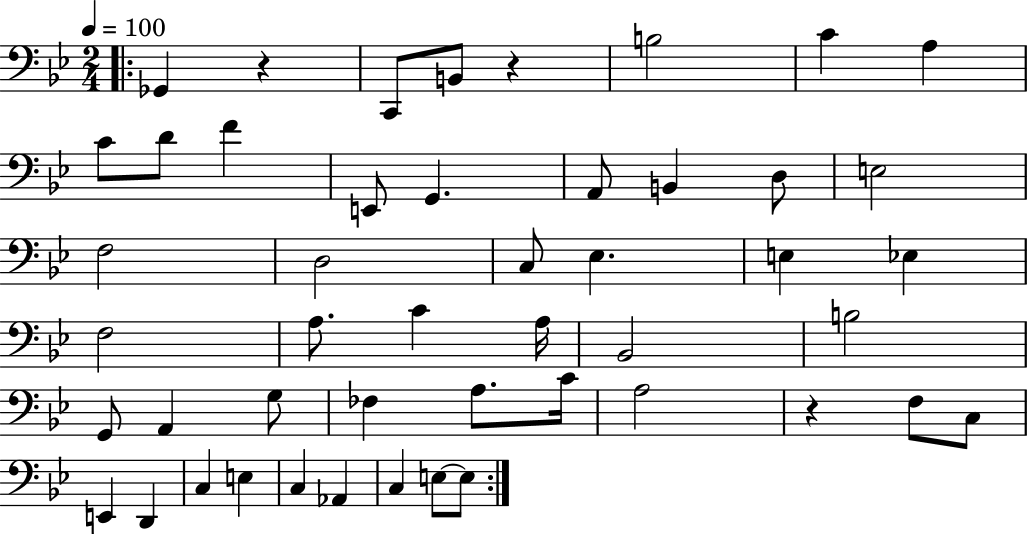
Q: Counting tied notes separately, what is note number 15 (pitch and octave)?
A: E3